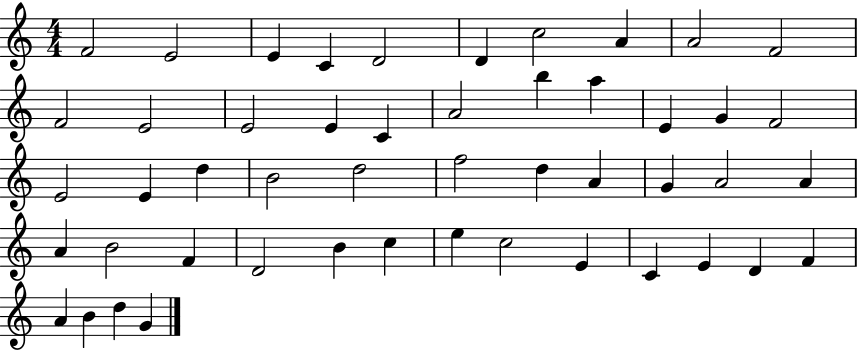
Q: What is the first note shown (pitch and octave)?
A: F4